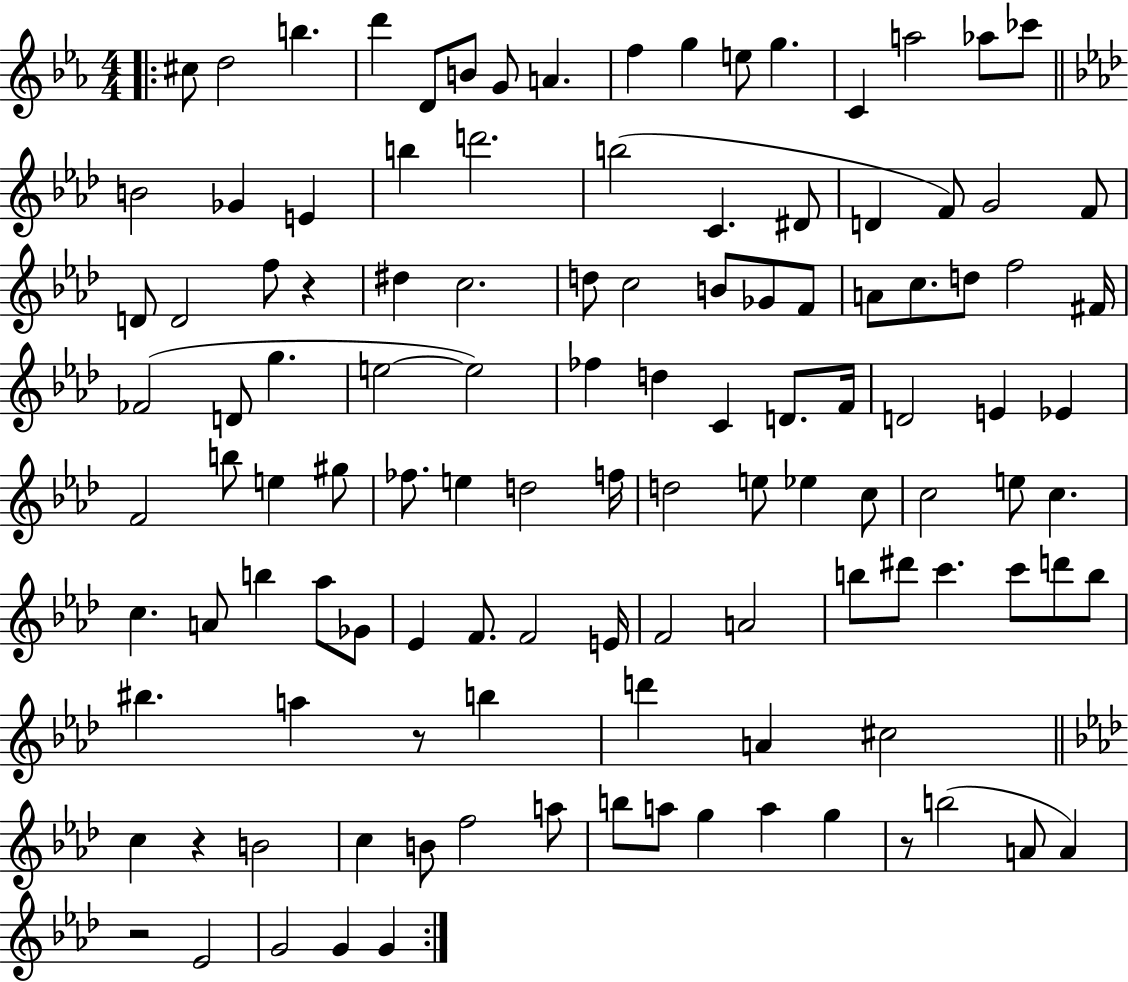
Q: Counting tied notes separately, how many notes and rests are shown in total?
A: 117